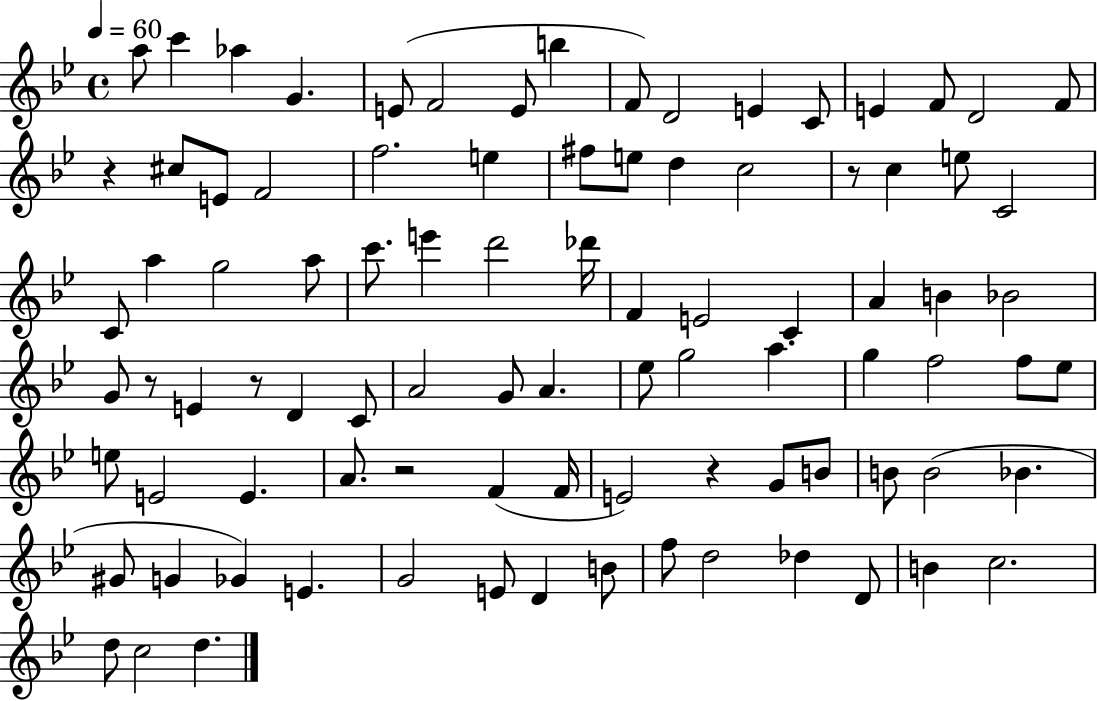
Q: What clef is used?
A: treble